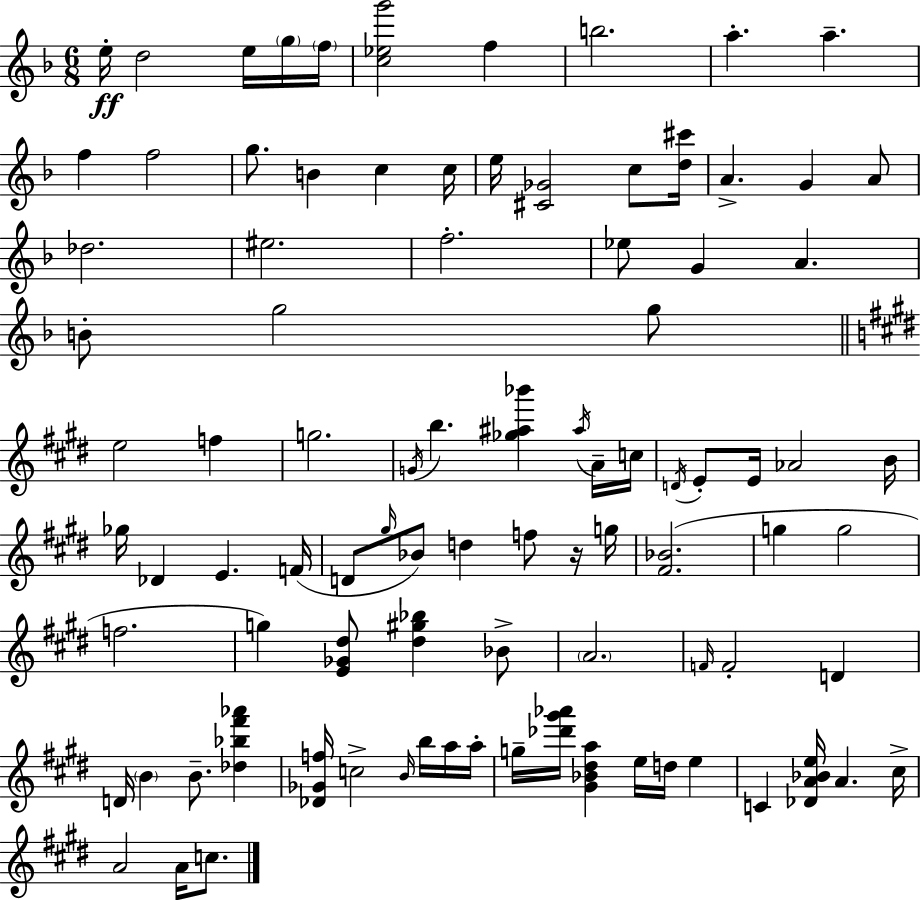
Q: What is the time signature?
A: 6/8